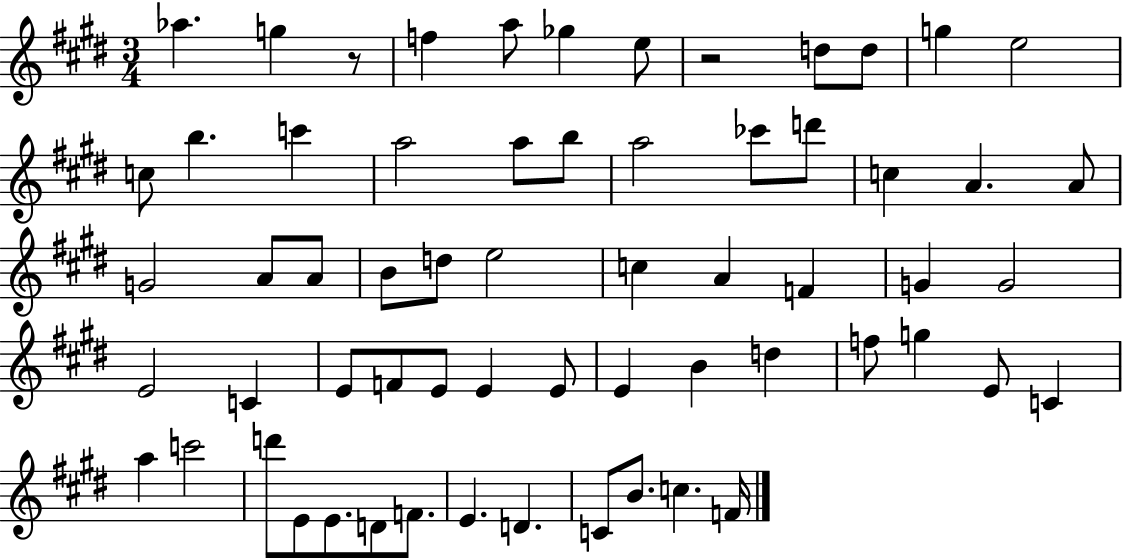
X:1
T:
M:3/4
L:1/8
K:E
_a3 =g2 z | =f2 a _g2 e | z4 =d =d | =g2 e4 |
=c b3 =c'2 | a4 a b | a4 _c' =d' | =c2 A3 A |
=G4 A A | B =d e4 | =c2 A2 =F2 | =G2 =G4 |
E4 =C2 | E =F E E2 E | E2 B2 =d2 | =f =g2 E =C2 |
a2 =c'4 | =d' E E3/2 =D =F3/2 | E3 =D3 | =C B3/2 =c3 =F/2 |]